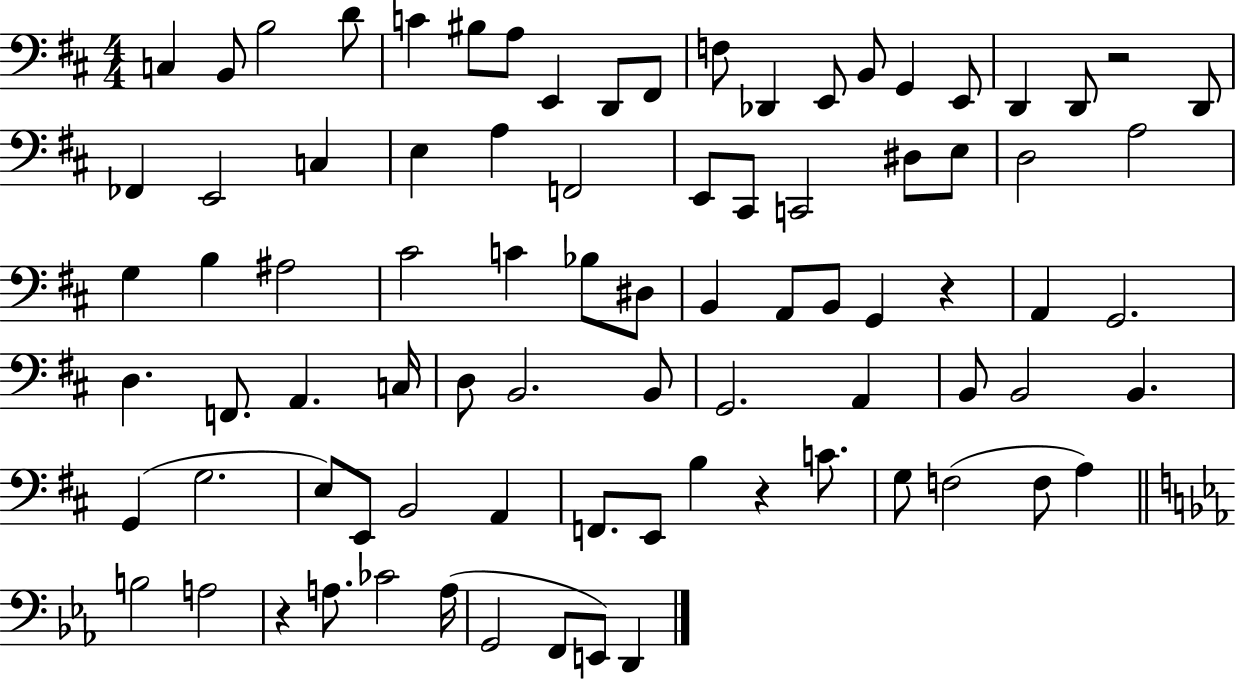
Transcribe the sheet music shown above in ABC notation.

X:1
T:
M:4/4
L:1/8
K:D clef=bass
=C,2 B,, B,4 D | =C2 ^B, A, E,,2 D,, F,, | =F, _D,,2 E,, B,, G,,2 E,, | D,,2 D,, z4 D,, |
_F,,2 E,,4 =C,2 | E,2 A,2 =F,,4 | E,, C,, =C,,4 ^D, E, | D,4 A,4 |
G,2 B,2 ^A,4 | C4 =C2 _B, ^D, | B,,2 A,, B,, G,,2 z2 | A,,2 G,,6 |
D,3 =F,,3/2 A,,3 =C,/2 | D, B,,6 B,, | G,,6 A,,2 | B,, B,,4 B,,3 |
(G,,2 G,6 | E,) E,, B,,4 A,,2 | =F,,3/2 E,, B,2 z2 =C3/2 | G, (=F,4 =F, A,2) ||
K:Eb clef=bass
=B,4 =A,4 | z2 =A,3/2 _C4 (=A,/2 | G,,4 F,, =E,,) D,,2 |]